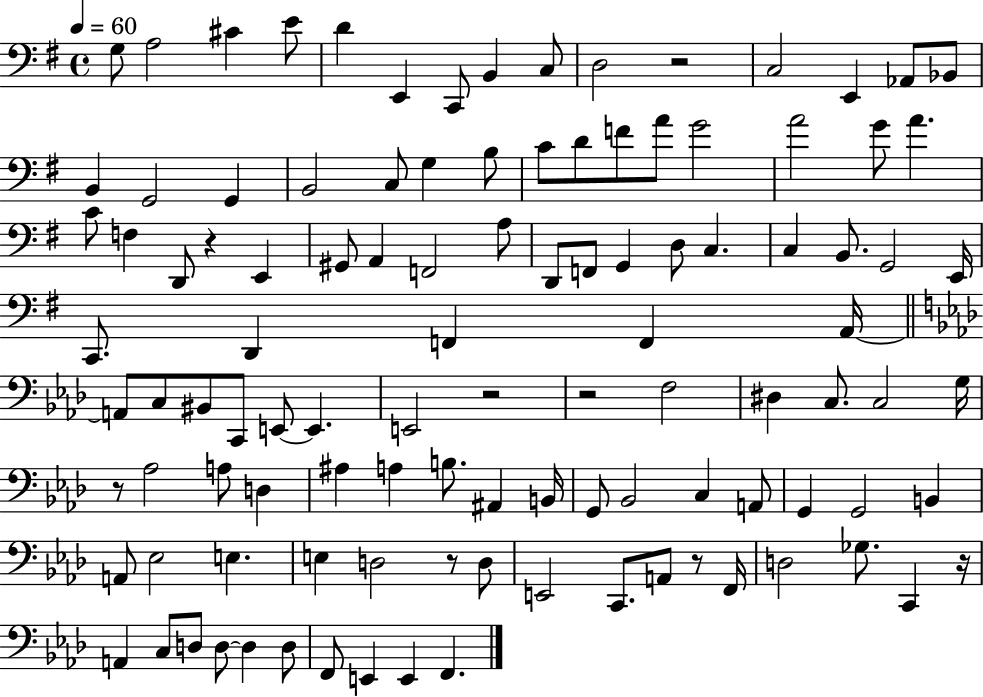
G3/e A3/h C#4/q E4/e D4/q E2/q C2/e B2/q C3/e D3/h R/h C3/h E2/q Ab2/e Bb2/e B2/q G2/h G2/q B2/h C3/e G3/q B3/e C4/e D4/e F4/e A4/e G4/h A4/h G4/e A4/q. C4/e F3/q D2/e R/q E2/q G#2/e A2/q F2/h A3/e D2/e F2/e G2/q D3/e C3/q. C3/q B2/e. G2/h E2/s C2/e. D2/q F2/q F2/q A2/s A2/e C3/e B#2/e C2/e E2/e E2/q. E2/h R/h R/h F3/h D#3/q C3/e. C3/h G3/s R/e Ab3/h A3/e D3/q A#3/q A3/q B3/e. A#2/q B2/s G2/e Bb2/h C3/q A2/e G2/q G2/h B2/q A2/e Eb3/h E3/q. E3/q D3/h R/e D3/e E2/h C2/e. A2/e R/e F2/s D3/h Gb3/e. C2/q R/s A2/q C3/e D3/e D3/e D3/q D3/e F2/e E2/q E2/q F2/q.